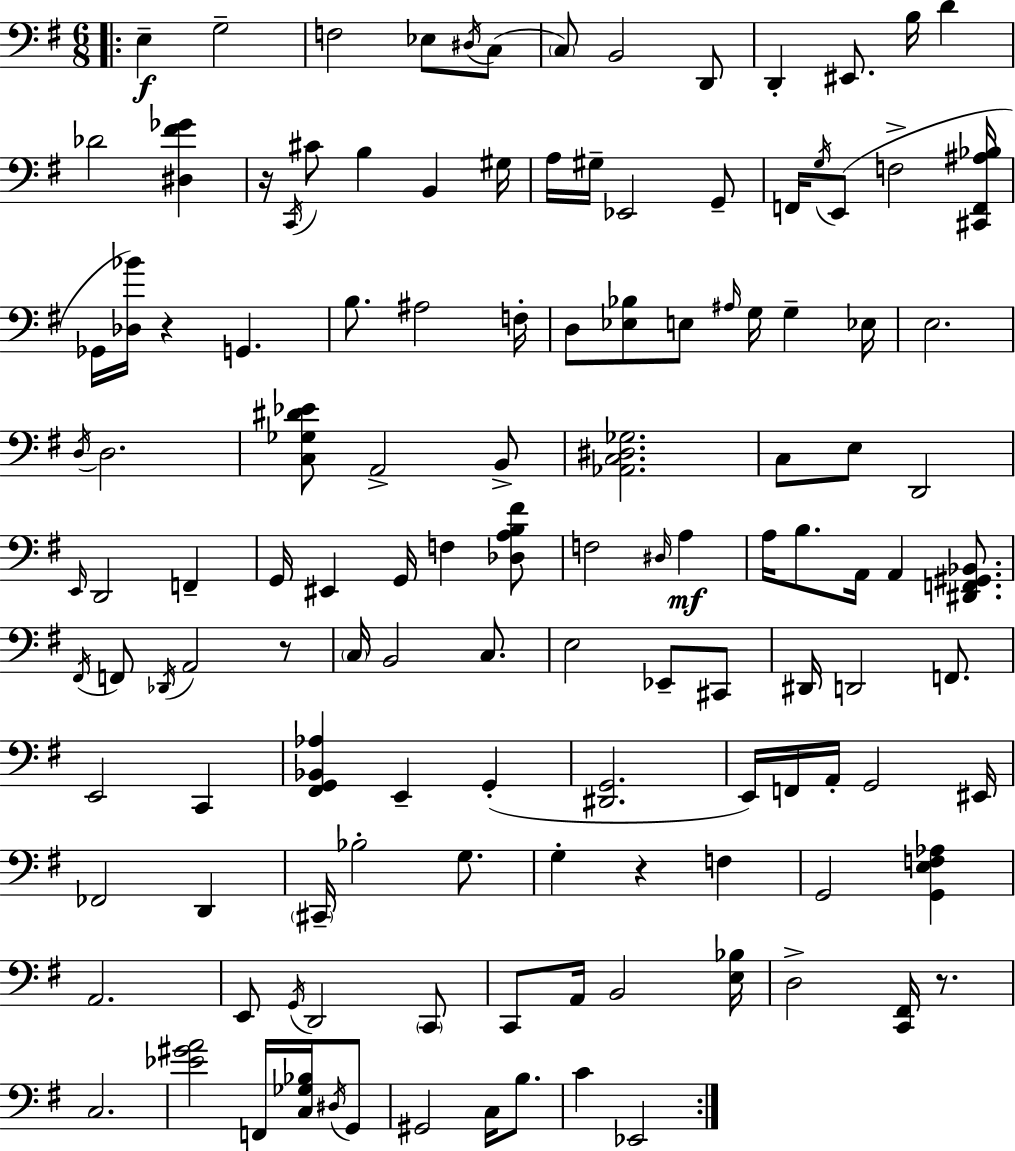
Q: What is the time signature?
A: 6/8